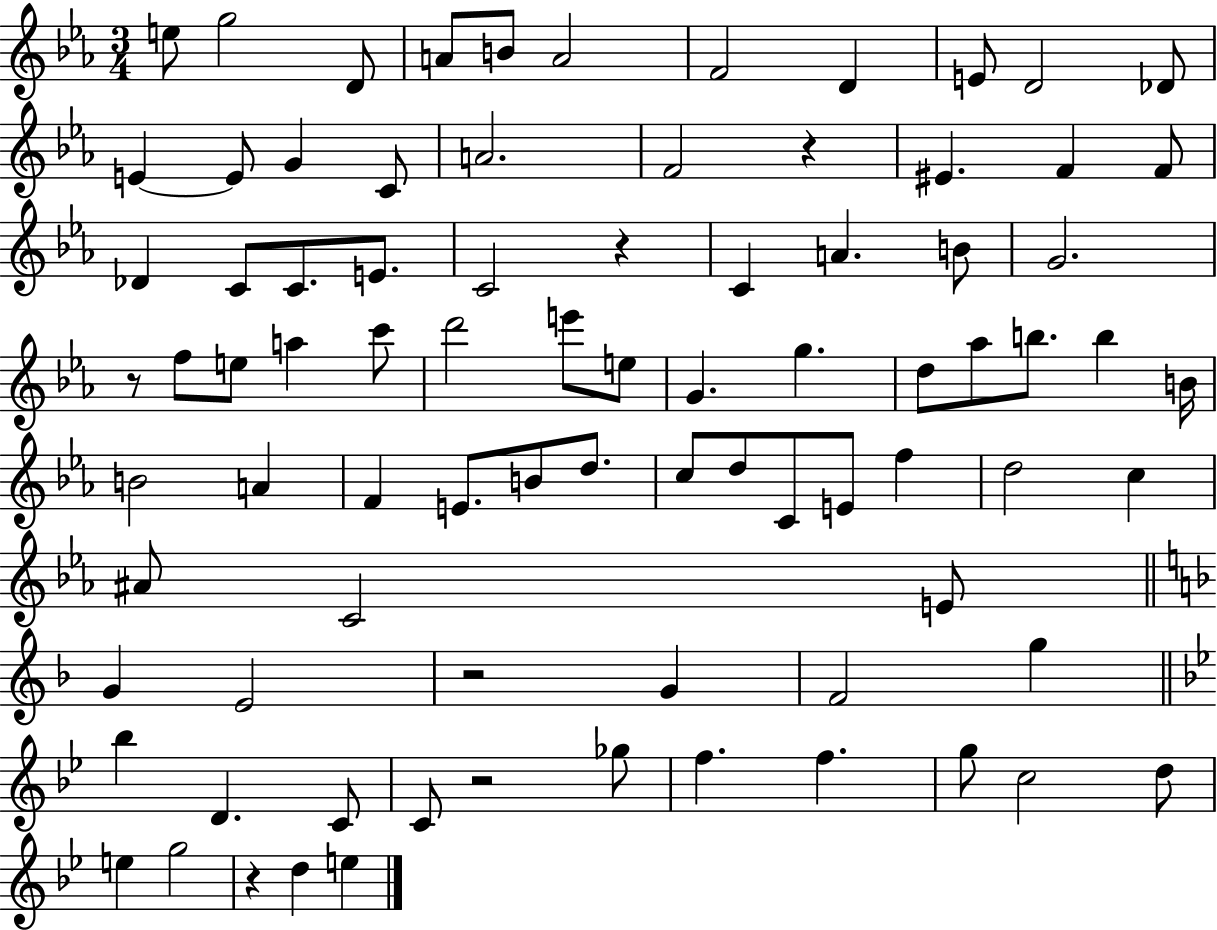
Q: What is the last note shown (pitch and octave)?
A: E5